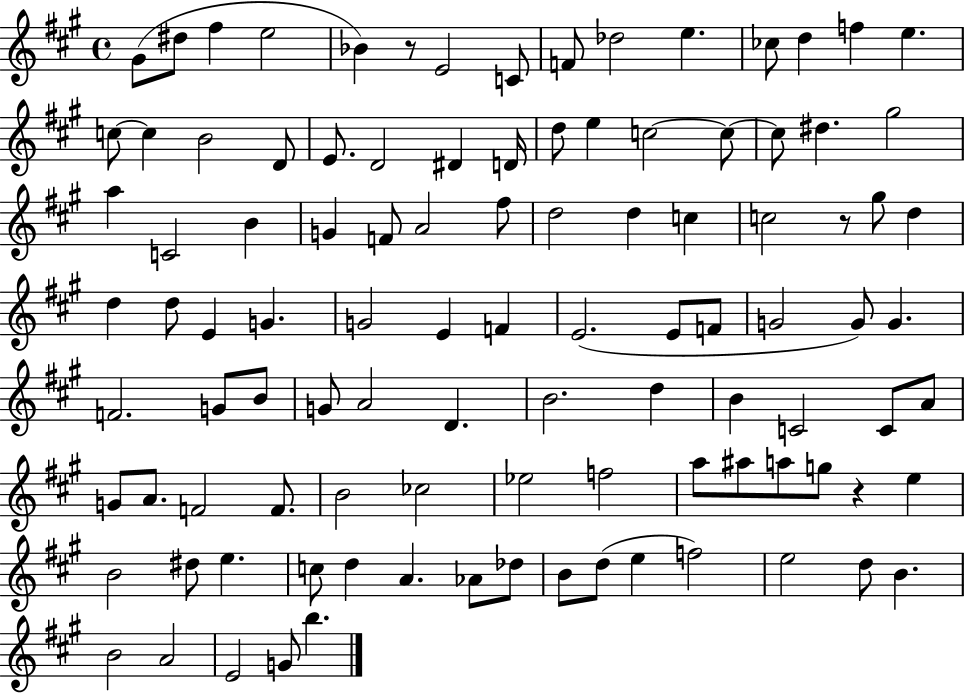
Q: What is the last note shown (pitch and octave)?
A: B5